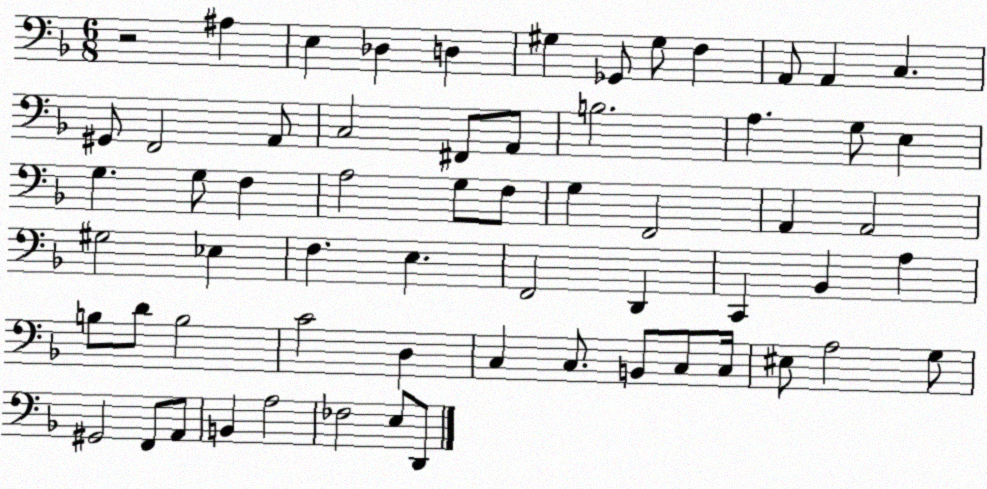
X:1
T:
M:6/8
L:1/8
K:F clef=bass
z4 ^A,2 | E,2 _D,2 =D,2 | ^G,2 _G,, ^G, F,2 | A,, A,,2 C,3 |
^G,, F,,4 A,, | C,4 ^F,, A,, | =B,6 | A,3 G, E,2 |
G,3 G, F,2 | A,4 G, F, | G,2 F,,4 | A,,2 A,,4 |
^G,4 _E,2 | F,3 E,3 | F,,4 D,,2 | C,,2 B,,2 A,2 |
=B, D =B,4 | C4 D,2 | C,2 C,3/2 =B,, C, C,/2 | ^E, A,4 G, |
^G,,4 F,, A,, | =B,,2 A,4 | _F,4 E, D,, |]